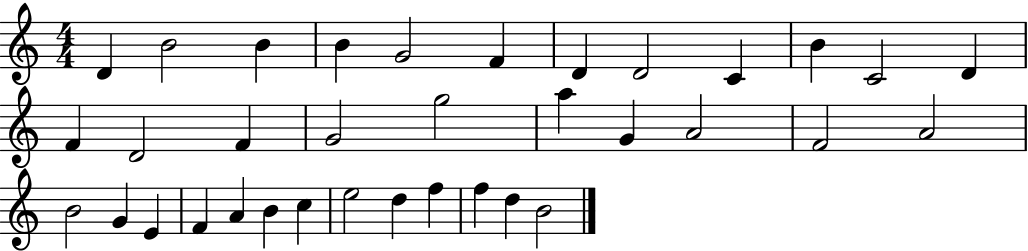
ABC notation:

X:1
T:
M:4/4
L:1/8
K:C
D2 B4 B2 | B2 G4 F2 | D2 D4 C2 | B2 C4 D2 |
F2 D4 F2 | G4 g4 | a2 G2 A4 | F4 A4 |
B4 G2 E2 | F2 A2 B2 c2 | e4 d2 f2 | f2 d2 B4 |]